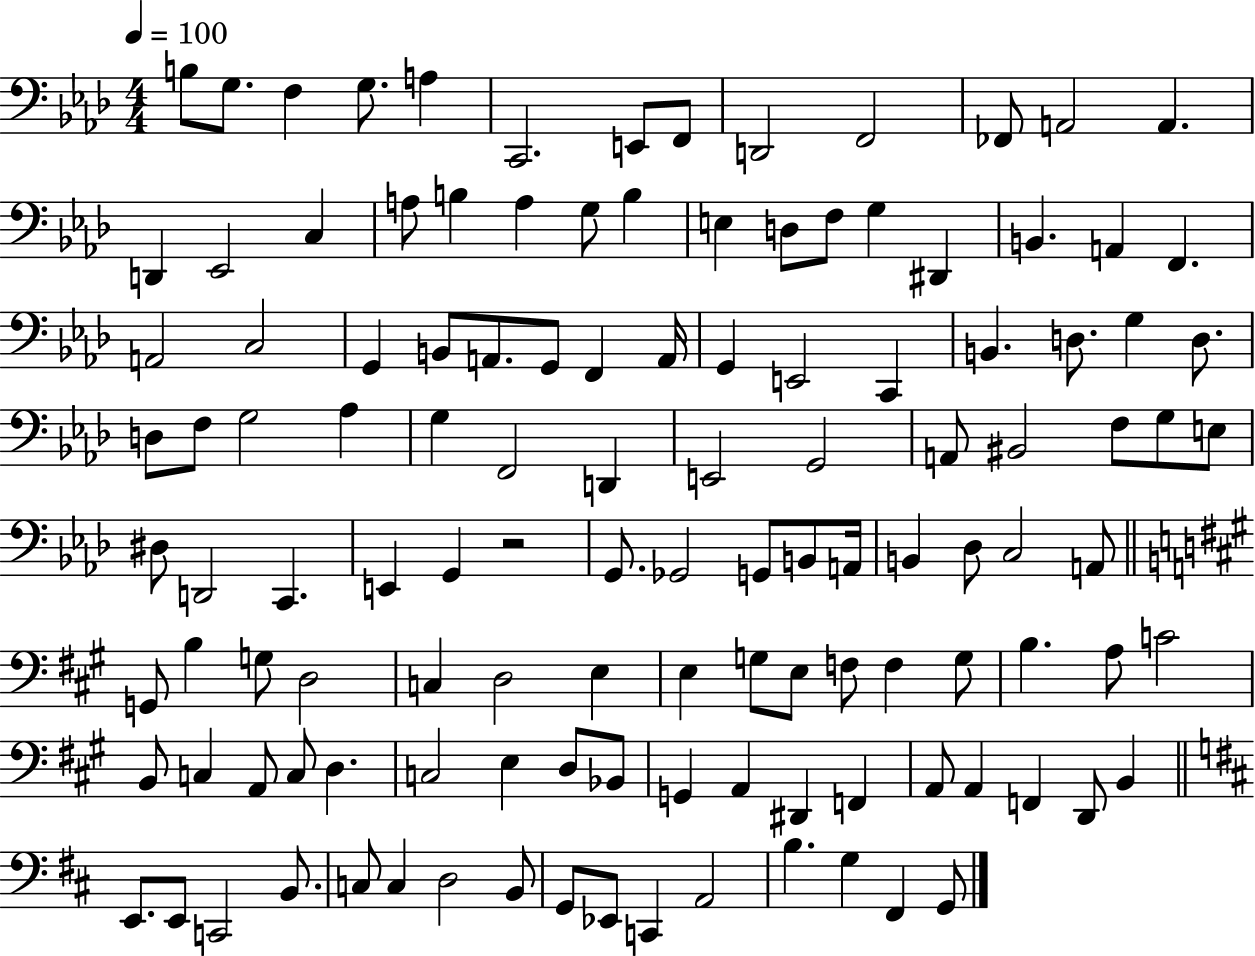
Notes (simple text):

B3/e G3/e. F3/q G3/e. A3/q C2/h. E2/e F2/e D2/h F2/h Fb2/e A2/h A2/q. D2/q Eb2/h C3/q A3/e B3/q A3/q G3/e B3/q E3/q D3/e F3/e G3/q D#2/q B2/q. A2/q F2/q. A2/h C3/h G2/q B2/e A2/e. G2/e F2/q A2/s G2/q E2/h C2/q B2/q. D3/e. G3/q D3/e. D3/e F3/e G3/h Ab3/q G3/q F2/h D2/q E2/h G2/h A2/e B#2/h F3/e G3/e E3/e D#3/e D2/h C2/q. E2/q G2/q R/h G2/e. Gb2/h G2/e B2/e A2/s B2/q Db3/e C3/h A2/e G2/e B3/q G3/e D3/h C3/q D3/h E3/q E3/q G3/e E3/e F3/e F3/q G3/e B3/q. A3/e C4/h B2/e C3/q A2/e C3/e D3/q. C3/h E3/q D3/e Bb2/e G2/q A2/q D#2/q F2/q A2/e A2/q F2/q D2/e B2/q E2/e. E2/e C2/h B2/e. C3/e C3/q D3/h B2/e G2/e Eb2/e C2/q A2/h B3/q. G3/q F#2/q G2/e